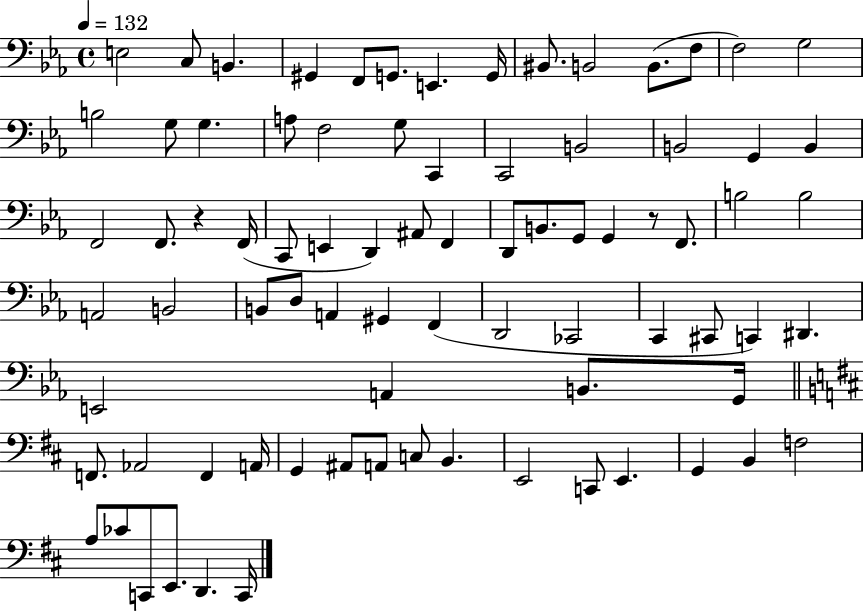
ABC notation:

X:1
T:
M:C
L:1/8
Q:1/4=132
K:Eb clef=bass
=E,4 C, =B,,3 | ^G,,2 F,, =G,,3/2 =E,,3 =G,,/2 | ^B,,3/2 =B,,4 (=B,,3/2 F, | F,4) G,4 |
=B,4 G, G,3 | =A, F,4 G, C,,2 | C,,4 =B,,4 | =B,,4 G,,2 =B,,2 |
F,,4 F,,3/2 z2 (F,,/2 | C,, =E,,2 D,,2) ^A,, F,,2 | D,, =B,,3/2 G,, G,,2 z F,,3/2 | =B,4 =B,4 |
=A,,4 =B,,4 | =B,, D, =A,,2 ^G,,2 (F,,2 | D,,4 _C,,4 | C,,2 ^C,, =C,,2) ^D,,3 |
=E,,4 =A,,2 =B,,3/2 G,,/2 ||
K:D clef=bass
=F,,3/2 _A,,4 =F,,2 =A,,/2 | G,,2 ^A,, =A,, =C, B,,3 | E,,4 =C,, E,,3 | G,,2 B,,2 =F,4 |
A, _C =C,, E,,3/2 D,,3 =C,,/2 |]